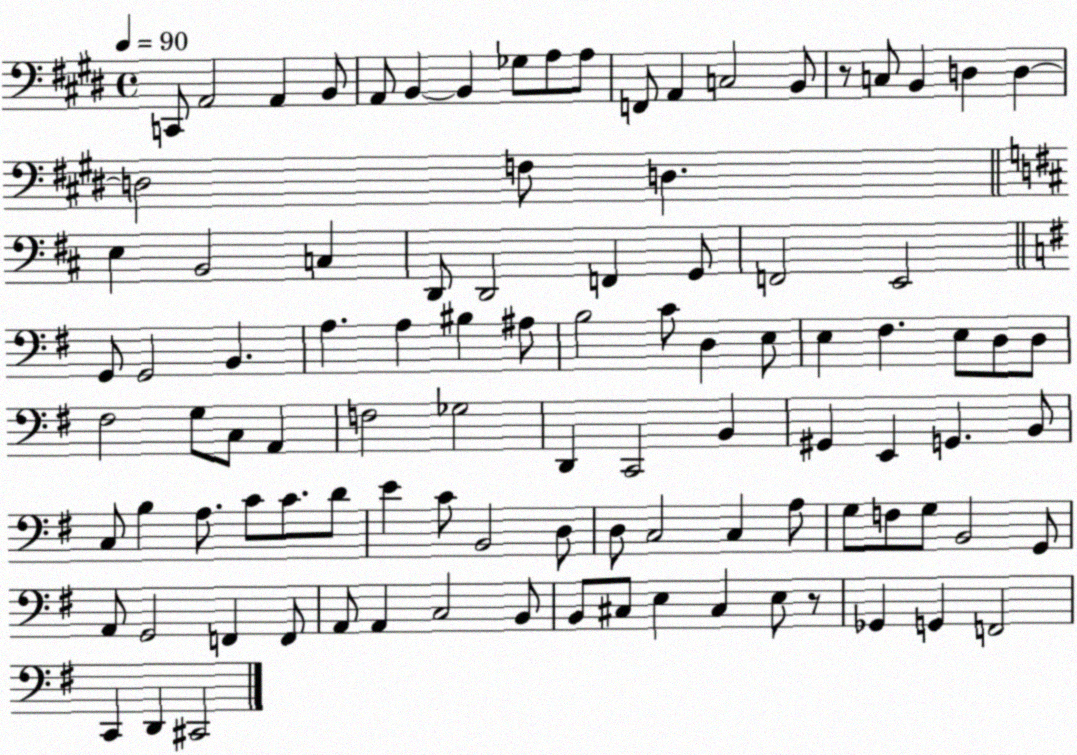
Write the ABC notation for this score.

X:1
T:
M:C
L:1/8
Q:1/4=90
K:E clef=bass
=C,, A,,4 A,,2 B,, | A,, B,,2- B,,2 _G, A, A, | =F,, A,,2 =C,4 B,, | z =C, B,,2 =D,2 =D,2- |
=D,4 =F, =D,3 ||
K:Bm clef=bass
E,2 B,,4 =C,2 | D,, D,,4 =F,,2 G,, | =F,,4 E,,4 ||
K:Em clef=bass
G,, G,,4 B,,3 | A,3 A,2 ^B,2 ^A, | B,4 C D,2 E, | E,2 F,3 E, D, D, |
F,4 G, C, A,,2 | =F,4 _G,4 | D,,2 C,,4 B,,2 | ^G,,2 E,,2 =G,,3 B,, |
C, B,2 A,3/2 C C3/2 D | E2 C B,,4 D, | D, C,4 C,2 A, | G, =F, G, B,,4 G,, |
A,, G,,4 =F,,2 =F,, | A,, A,,2 C,4 B,, | B,, ^C, E,2 ^C,2 E, z | _G,,2 =G,,2 =F,,4 |
C,,2 D,,2 ^C,,4 |]